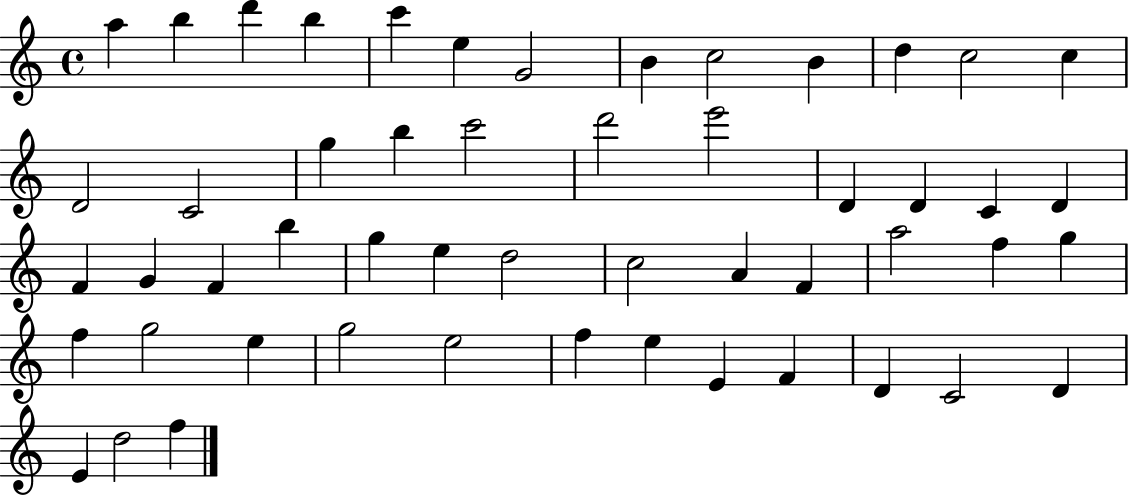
A5/q B5/q D6/q B5/q C6/q E5/q G4/h B4/q C5/h B4/q D5/q C5/h C5/q D4/h C4/h G5/q B5/q C6/h D6/h E6/h D4/q D4/q C4/q D4/q F4/q G4/q F4/q B5/q G5/q E5/q D5/h C5/h A4/q F4/q A5/h F5/q G5/q F5/q G5/h E5/q G5/h E5/h F5/q E5/q E4/q F4/q D4/q C4/h D4/q E4/q D5/h F5/q